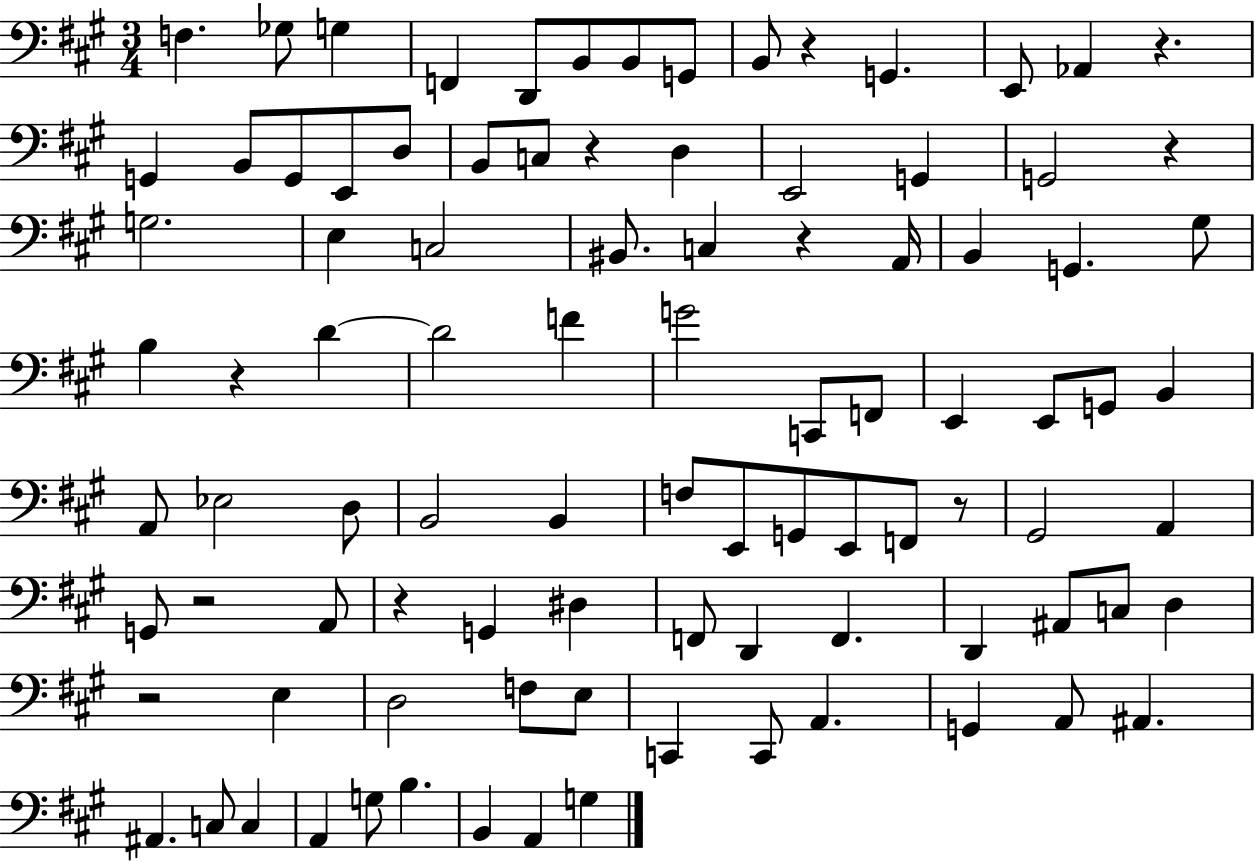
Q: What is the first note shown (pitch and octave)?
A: F3